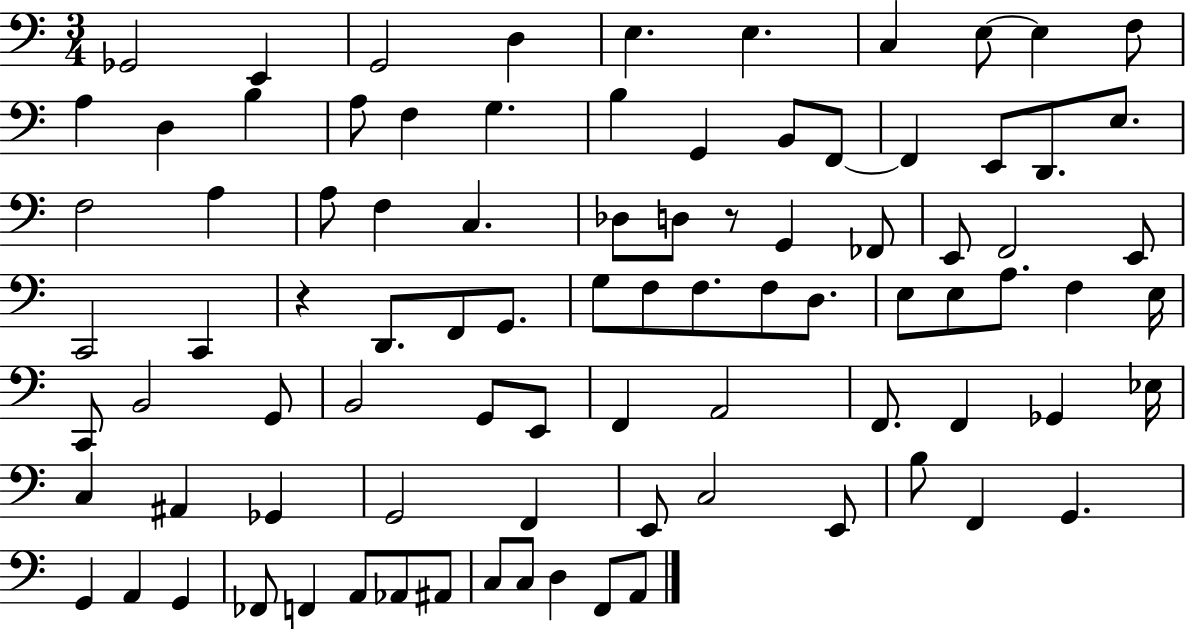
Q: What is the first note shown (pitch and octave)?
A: Gb2